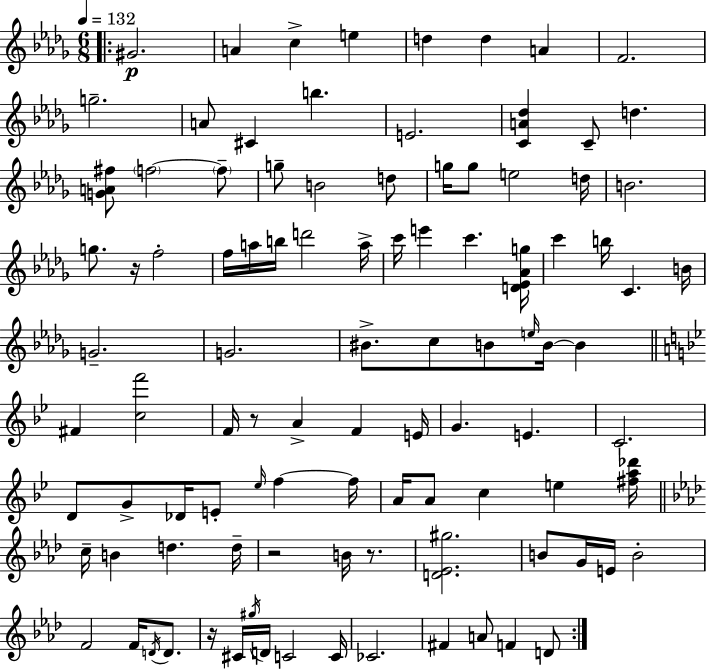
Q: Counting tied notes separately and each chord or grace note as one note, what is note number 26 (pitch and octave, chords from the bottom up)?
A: D5